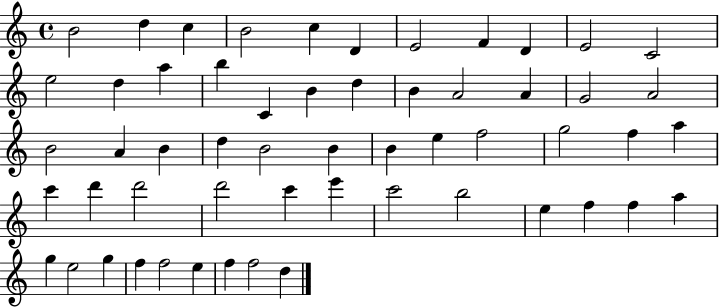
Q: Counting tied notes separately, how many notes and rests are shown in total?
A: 56